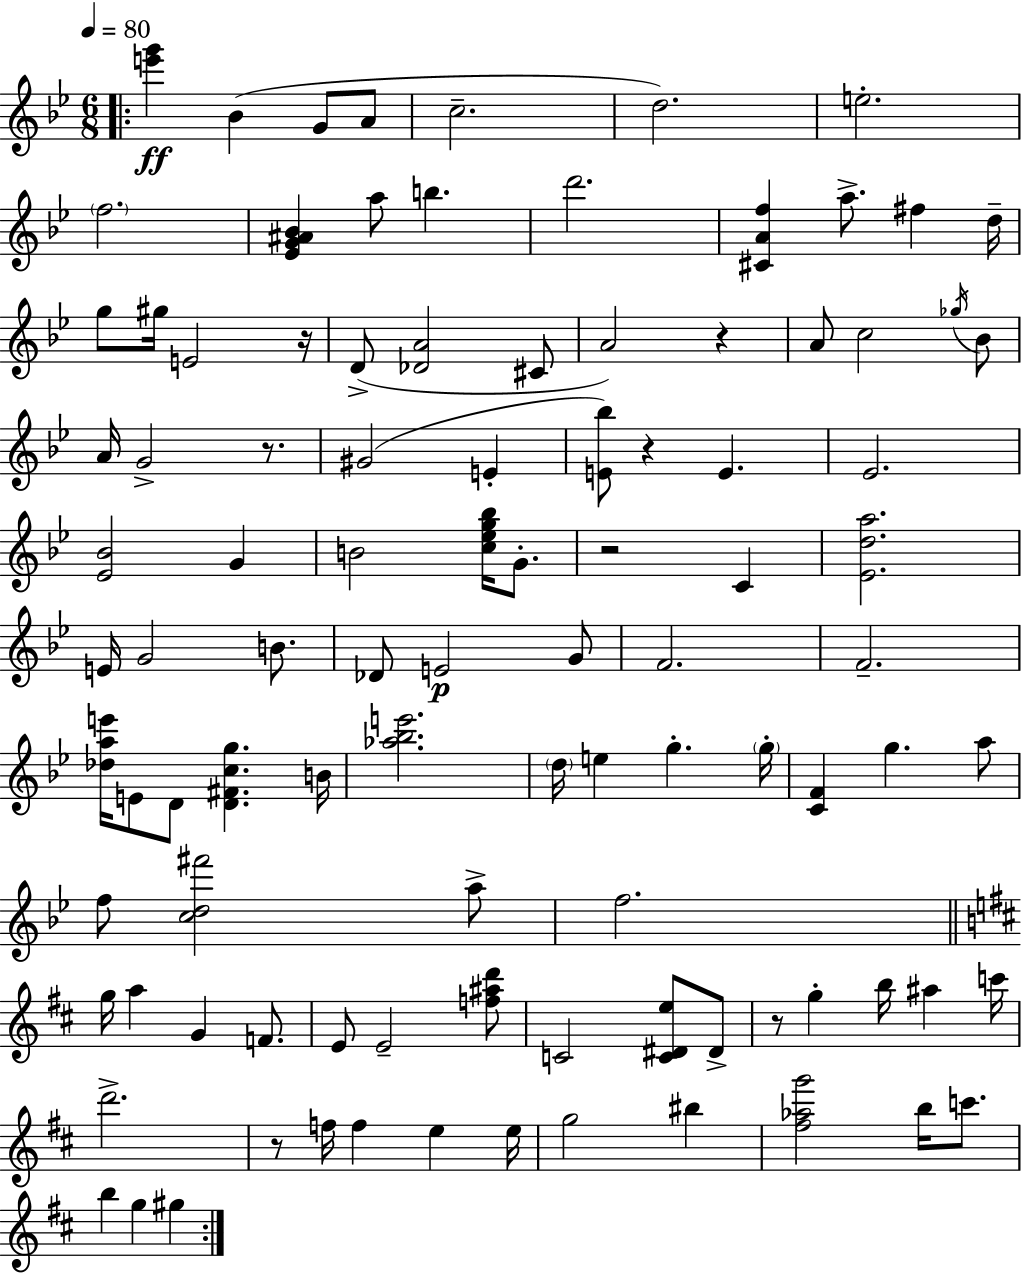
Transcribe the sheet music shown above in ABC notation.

X:1
T:
M:6/8
L:1/8
Q:1/4=80
K:Bb
|: !ff![=e'g']2 (B2 G A | !tenuto!c6 | d6) | .=e6 |
f6 | [EG^AB]2 =a =b3 | d'6 | [^CAf]2 !accent!a3/2 ^f2 !tenuto!d/2 |
g ^g/2 =E4 z/2 | (!accent!D [_DA]4 ^C | A4) z2 | A c4 {/_g/2} B |
A/2 !accent!G4 z3/2 | (^G4 .=E2 | [=Eb]) z2 =E3 | E6 |
[EB]4 G2 | =B4 [ceg_b]/2 .G3/2 | z4 C2 | [Eda]6 |
=E/2 G4 =B3/2 | _D !p!=E4 G | F6 | !tenuto!F6 |
[_da=e']/2 =E =D [=D^Fcg]3 =B/2 | [_ab=e']6 | d/2 =e2 .g3 .g/2 | [CF]2 g3 a |
f [cd^f']4 !accent!a | f6 ||
K:D
g/2 a2 G2 =F3/2 | E !tenuto!E4 [=f^ad'] | =C4 [=C^De] !accent!^D | z .g2 b/2 ^a2 =c'/2 |
!accent!d'6 | z =f/2 =f2 e2 e/2 | g4 ^b2 | [f_ag']4 b/2 =c'3/2 |
b2 g2 ^g2 :|